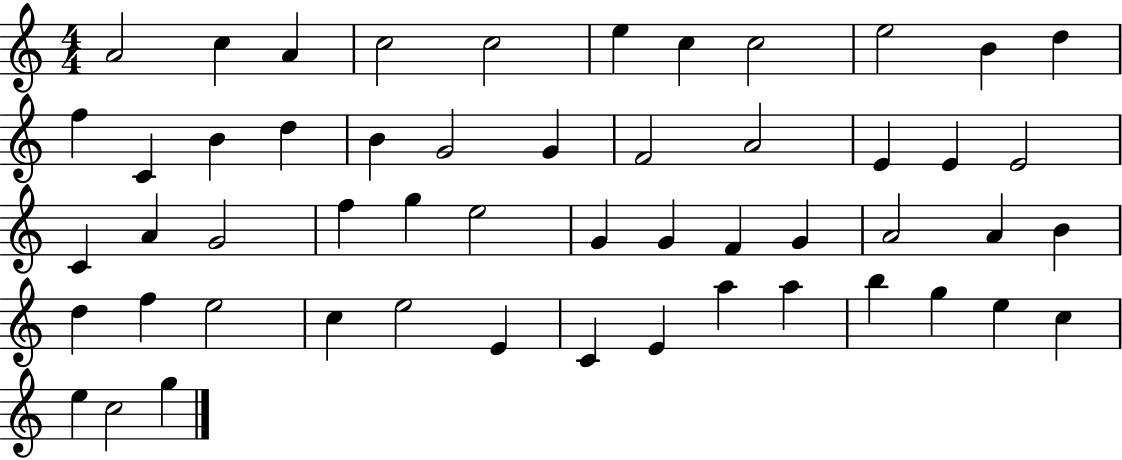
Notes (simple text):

A4/h C5/q A4/q C5/h C5/h E5/q C5/q C5/h E5/h B4/q D5/q F5/q C4/q B4/q D5/q B4/q G4/h G4/q F4/h A4/h E4/q E4/q E4/h C4/q A4/q G4/h F5/q G5/q E5/h G4/q G4/q F4/q G4/q A4/h A4/q B4/q D5/q F5/q E5/h C5/q E5/h E4/q C4/q E4/q A5/q A5/q B5/q G5/q E5/q C5/q E5/q C5/h G5/q